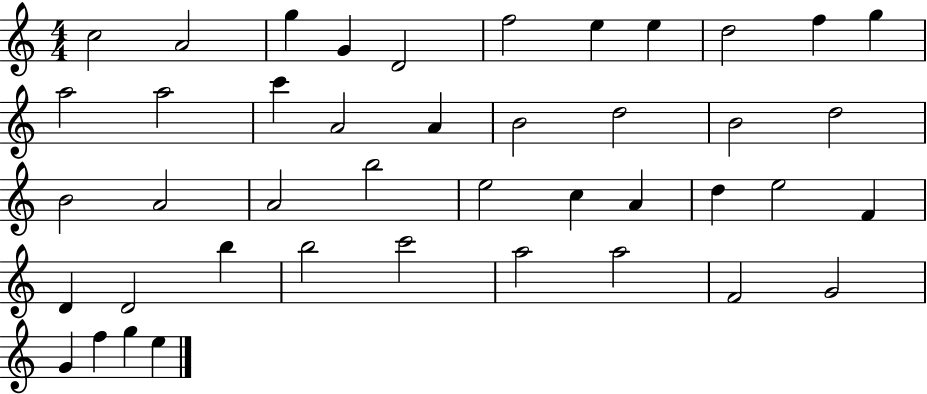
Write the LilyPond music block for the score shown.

{
  \clef treble
  \numericTimeSignature
  \time 4/4
  \key c \major
  c''2 a'2 | g''4 g'4 d'2 | f''2 e''4 e''4 | d''2 f''4 g''4 | \break a''2 a''2 | c'''4 a'2 a'4 | b'2 d''2 | b'2 d''2 | \break b'2 a'2 | a'2 b''2 | e''2 c''4 a'4 | d''4 e''2 f'4 | \break d'4 d'2 b''4 | b''2 c'''2 | a''2 a''2 | f'2 g'2 | \break g'4 f''4 g''4 e''4 | \bar "|."
}